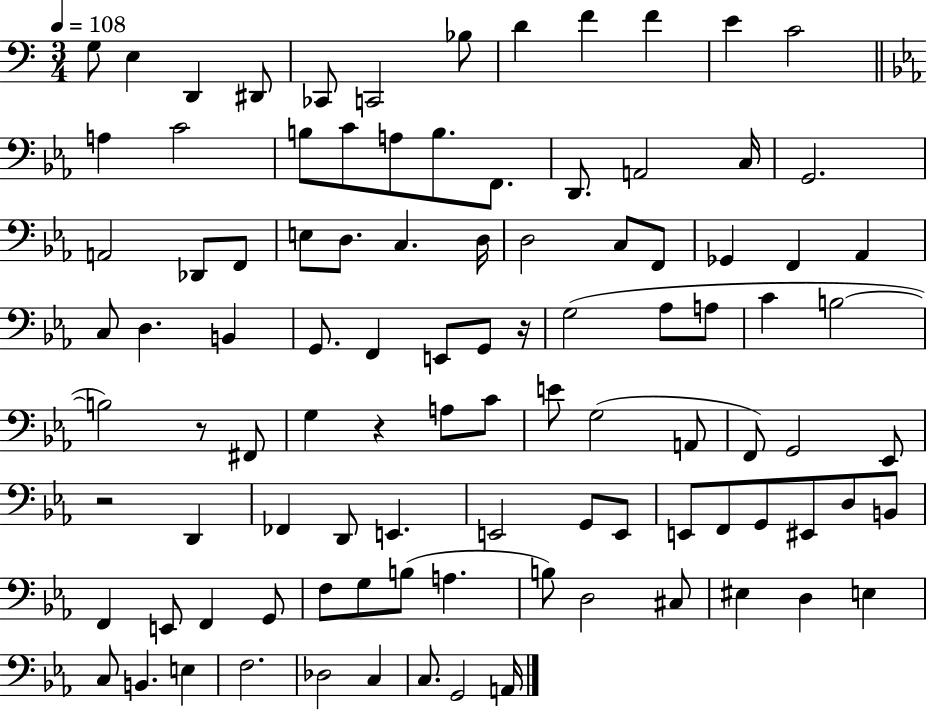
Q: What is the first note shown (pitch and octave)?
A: G3